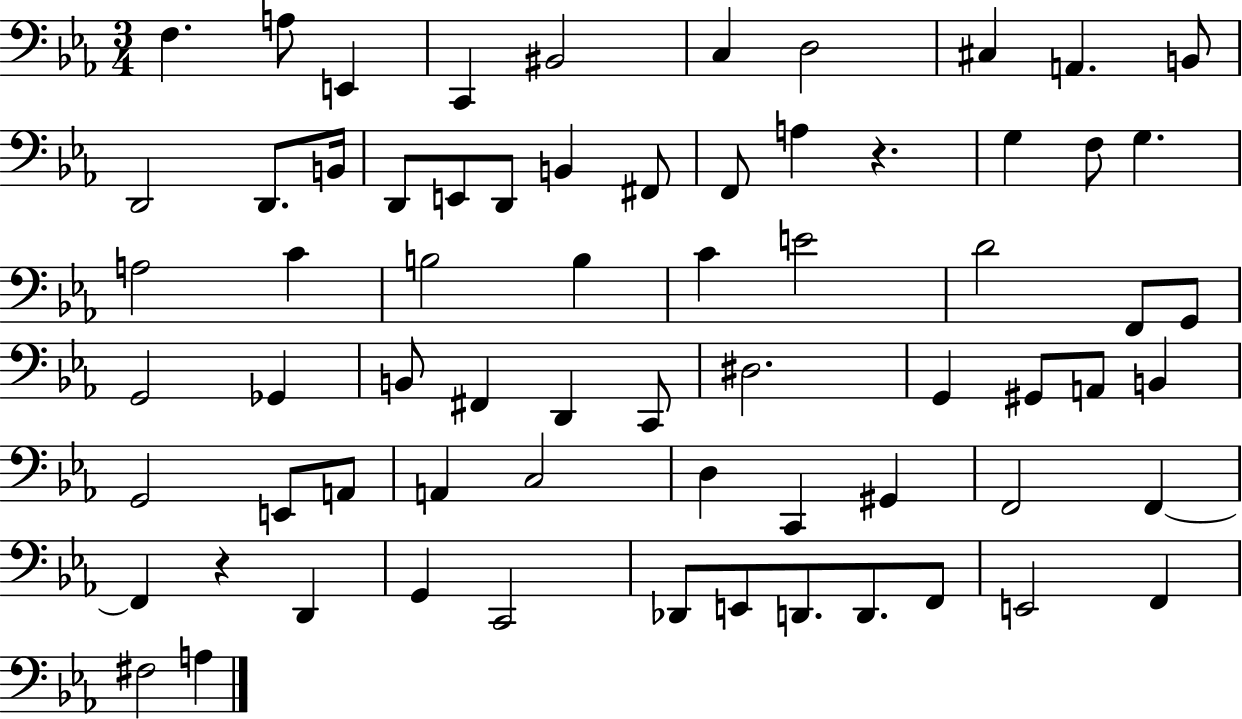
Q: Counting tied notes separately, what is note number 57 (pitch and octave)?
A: C2